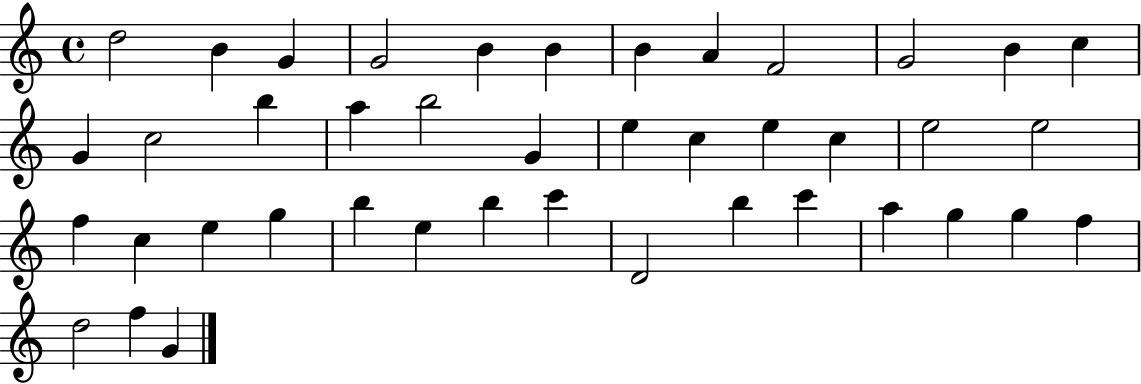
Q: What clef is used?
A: treble